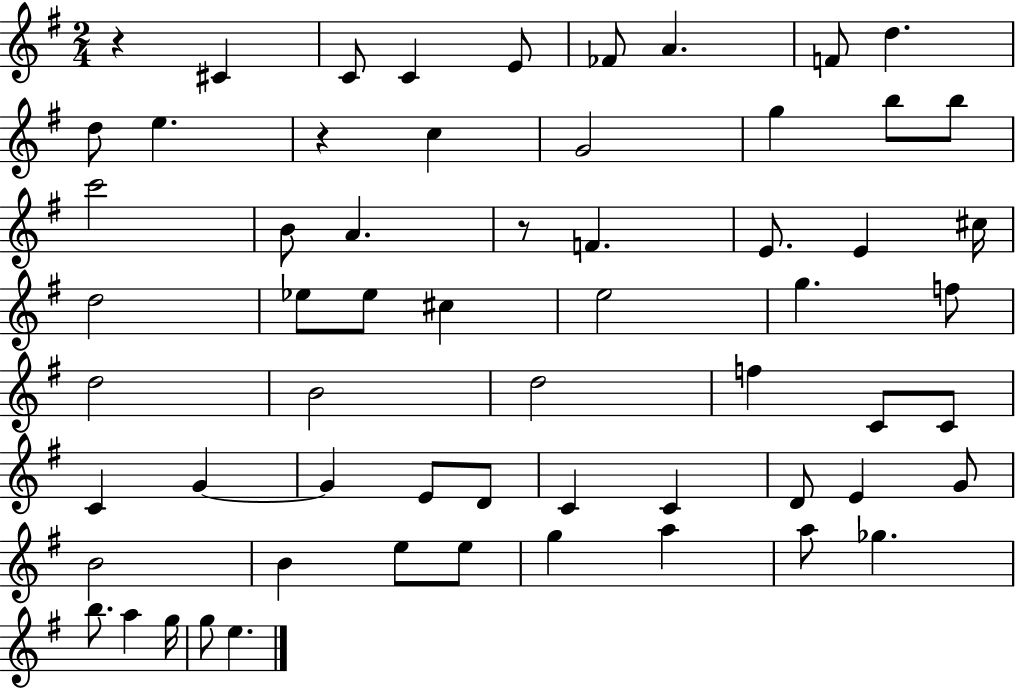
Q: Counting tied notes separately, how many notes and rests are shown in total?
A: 61